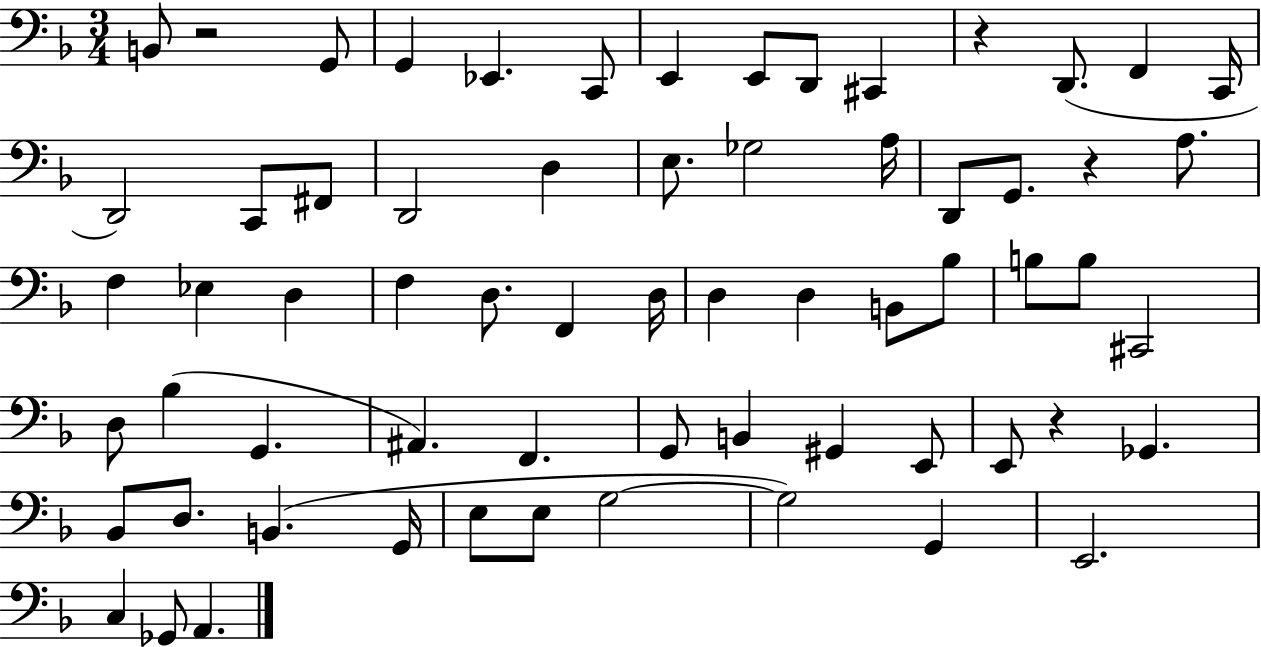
X:1
T:
M:3/4
L:1/8
K:F clef=bass
=B,, z4 G,, | G,,2 _E,,3 C,, | E,,2 E,, D,, ^C,,2 | z2 (D,,3/2 F,,2 C,,/2 |
D,,4) C,, ^F,, | D,,4 D,2 | E,3/2 _G,4 A,/2 | D,, G,,3/2 z2 A,3/2 |
F,2 _E,2 D,2 | F,2 D,3/2 F,,2 D,/2 | D,2 D,2 =B,, _B, | =B, =B, ^C,,4 |
D, (B,2 G,,3 | ^A,,3) F,,3 | G,, =B,,2 ^G,,2 E,, | E,, z2 _G,,3 |
B,, D,3/2 (=B,,3 G,,/2 | E, E, G,4- | G,4) G,,2 | E,,6 |
C,2 _G,, A,,3 |]